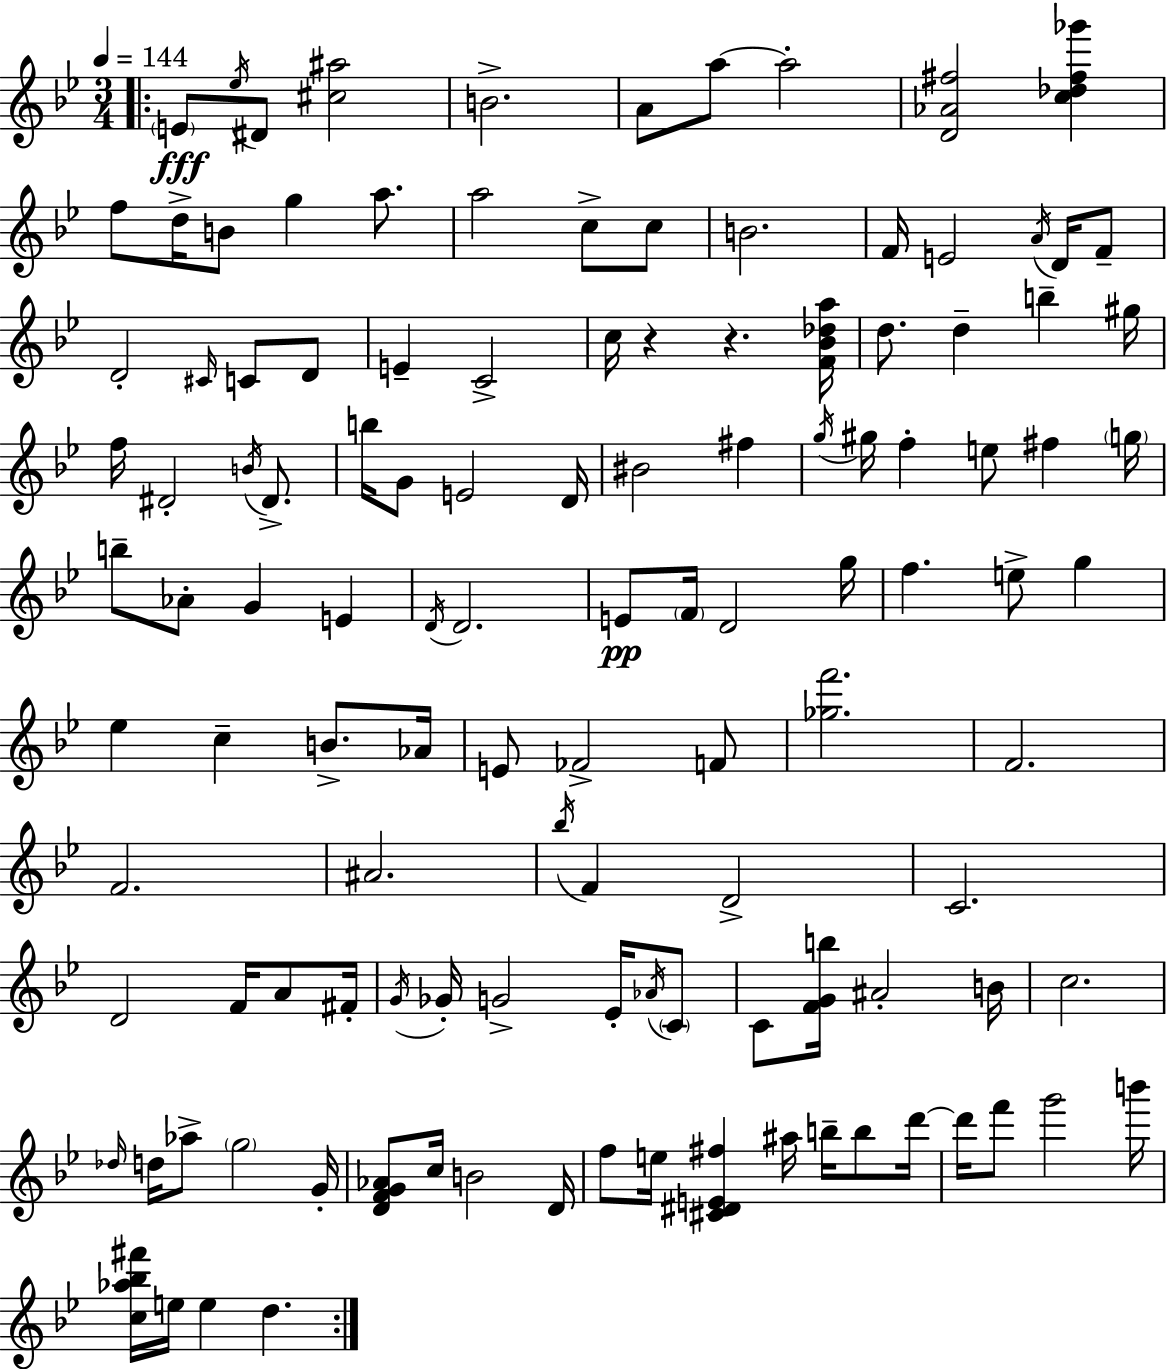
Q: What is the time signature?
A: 3/4